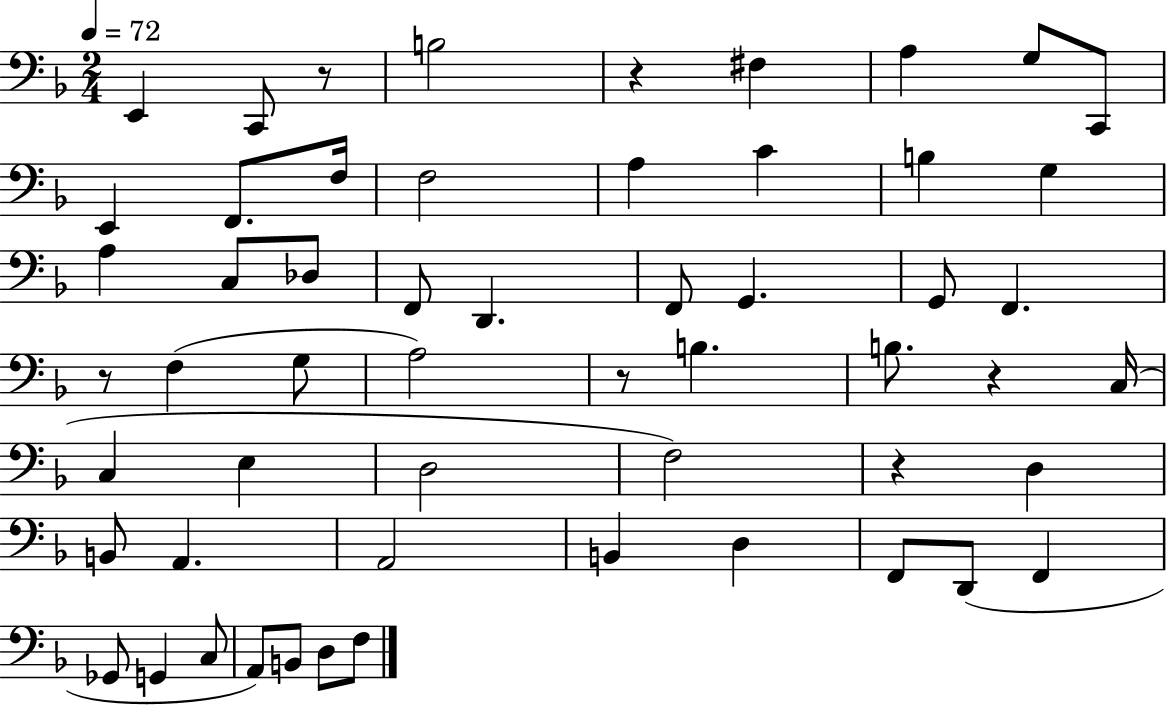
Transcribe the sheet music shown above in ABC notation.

X:1
T:
M:2/4
L:1/8
Q:1/4=72
K:F clef=bass
E,,2 C,, z | =B,4 | z2 ^F,2 | A,2 G, C,, |
E,,2 F,,3/2 F,/2 | F,4 | A,2 C2 | =B,2 G,2 |
A,2 C, _D, | F,, D,,3 | F,, G,,3 | G,, F,,3 |
z (F,2 G, | A,4) | z =B,3 | =B,3/2 z2 (C,/2 |
C,2 E,2 | D,4 | F,4) | z2 D,2 |
=B,, A,,3 | A,,4 | =B,,2 D,2 | F,, (D,, F,,2 |
_G,, =G,,2 C, | A,,) =B,, D, F, |]